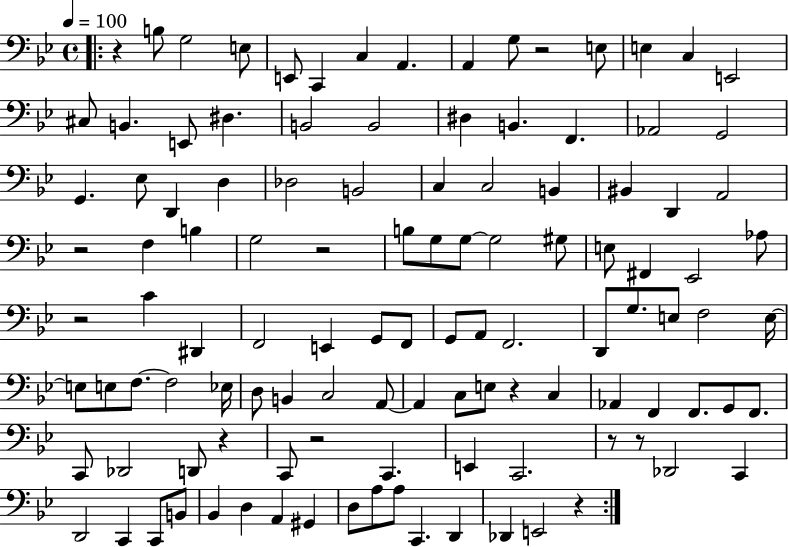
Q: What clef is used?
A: bass